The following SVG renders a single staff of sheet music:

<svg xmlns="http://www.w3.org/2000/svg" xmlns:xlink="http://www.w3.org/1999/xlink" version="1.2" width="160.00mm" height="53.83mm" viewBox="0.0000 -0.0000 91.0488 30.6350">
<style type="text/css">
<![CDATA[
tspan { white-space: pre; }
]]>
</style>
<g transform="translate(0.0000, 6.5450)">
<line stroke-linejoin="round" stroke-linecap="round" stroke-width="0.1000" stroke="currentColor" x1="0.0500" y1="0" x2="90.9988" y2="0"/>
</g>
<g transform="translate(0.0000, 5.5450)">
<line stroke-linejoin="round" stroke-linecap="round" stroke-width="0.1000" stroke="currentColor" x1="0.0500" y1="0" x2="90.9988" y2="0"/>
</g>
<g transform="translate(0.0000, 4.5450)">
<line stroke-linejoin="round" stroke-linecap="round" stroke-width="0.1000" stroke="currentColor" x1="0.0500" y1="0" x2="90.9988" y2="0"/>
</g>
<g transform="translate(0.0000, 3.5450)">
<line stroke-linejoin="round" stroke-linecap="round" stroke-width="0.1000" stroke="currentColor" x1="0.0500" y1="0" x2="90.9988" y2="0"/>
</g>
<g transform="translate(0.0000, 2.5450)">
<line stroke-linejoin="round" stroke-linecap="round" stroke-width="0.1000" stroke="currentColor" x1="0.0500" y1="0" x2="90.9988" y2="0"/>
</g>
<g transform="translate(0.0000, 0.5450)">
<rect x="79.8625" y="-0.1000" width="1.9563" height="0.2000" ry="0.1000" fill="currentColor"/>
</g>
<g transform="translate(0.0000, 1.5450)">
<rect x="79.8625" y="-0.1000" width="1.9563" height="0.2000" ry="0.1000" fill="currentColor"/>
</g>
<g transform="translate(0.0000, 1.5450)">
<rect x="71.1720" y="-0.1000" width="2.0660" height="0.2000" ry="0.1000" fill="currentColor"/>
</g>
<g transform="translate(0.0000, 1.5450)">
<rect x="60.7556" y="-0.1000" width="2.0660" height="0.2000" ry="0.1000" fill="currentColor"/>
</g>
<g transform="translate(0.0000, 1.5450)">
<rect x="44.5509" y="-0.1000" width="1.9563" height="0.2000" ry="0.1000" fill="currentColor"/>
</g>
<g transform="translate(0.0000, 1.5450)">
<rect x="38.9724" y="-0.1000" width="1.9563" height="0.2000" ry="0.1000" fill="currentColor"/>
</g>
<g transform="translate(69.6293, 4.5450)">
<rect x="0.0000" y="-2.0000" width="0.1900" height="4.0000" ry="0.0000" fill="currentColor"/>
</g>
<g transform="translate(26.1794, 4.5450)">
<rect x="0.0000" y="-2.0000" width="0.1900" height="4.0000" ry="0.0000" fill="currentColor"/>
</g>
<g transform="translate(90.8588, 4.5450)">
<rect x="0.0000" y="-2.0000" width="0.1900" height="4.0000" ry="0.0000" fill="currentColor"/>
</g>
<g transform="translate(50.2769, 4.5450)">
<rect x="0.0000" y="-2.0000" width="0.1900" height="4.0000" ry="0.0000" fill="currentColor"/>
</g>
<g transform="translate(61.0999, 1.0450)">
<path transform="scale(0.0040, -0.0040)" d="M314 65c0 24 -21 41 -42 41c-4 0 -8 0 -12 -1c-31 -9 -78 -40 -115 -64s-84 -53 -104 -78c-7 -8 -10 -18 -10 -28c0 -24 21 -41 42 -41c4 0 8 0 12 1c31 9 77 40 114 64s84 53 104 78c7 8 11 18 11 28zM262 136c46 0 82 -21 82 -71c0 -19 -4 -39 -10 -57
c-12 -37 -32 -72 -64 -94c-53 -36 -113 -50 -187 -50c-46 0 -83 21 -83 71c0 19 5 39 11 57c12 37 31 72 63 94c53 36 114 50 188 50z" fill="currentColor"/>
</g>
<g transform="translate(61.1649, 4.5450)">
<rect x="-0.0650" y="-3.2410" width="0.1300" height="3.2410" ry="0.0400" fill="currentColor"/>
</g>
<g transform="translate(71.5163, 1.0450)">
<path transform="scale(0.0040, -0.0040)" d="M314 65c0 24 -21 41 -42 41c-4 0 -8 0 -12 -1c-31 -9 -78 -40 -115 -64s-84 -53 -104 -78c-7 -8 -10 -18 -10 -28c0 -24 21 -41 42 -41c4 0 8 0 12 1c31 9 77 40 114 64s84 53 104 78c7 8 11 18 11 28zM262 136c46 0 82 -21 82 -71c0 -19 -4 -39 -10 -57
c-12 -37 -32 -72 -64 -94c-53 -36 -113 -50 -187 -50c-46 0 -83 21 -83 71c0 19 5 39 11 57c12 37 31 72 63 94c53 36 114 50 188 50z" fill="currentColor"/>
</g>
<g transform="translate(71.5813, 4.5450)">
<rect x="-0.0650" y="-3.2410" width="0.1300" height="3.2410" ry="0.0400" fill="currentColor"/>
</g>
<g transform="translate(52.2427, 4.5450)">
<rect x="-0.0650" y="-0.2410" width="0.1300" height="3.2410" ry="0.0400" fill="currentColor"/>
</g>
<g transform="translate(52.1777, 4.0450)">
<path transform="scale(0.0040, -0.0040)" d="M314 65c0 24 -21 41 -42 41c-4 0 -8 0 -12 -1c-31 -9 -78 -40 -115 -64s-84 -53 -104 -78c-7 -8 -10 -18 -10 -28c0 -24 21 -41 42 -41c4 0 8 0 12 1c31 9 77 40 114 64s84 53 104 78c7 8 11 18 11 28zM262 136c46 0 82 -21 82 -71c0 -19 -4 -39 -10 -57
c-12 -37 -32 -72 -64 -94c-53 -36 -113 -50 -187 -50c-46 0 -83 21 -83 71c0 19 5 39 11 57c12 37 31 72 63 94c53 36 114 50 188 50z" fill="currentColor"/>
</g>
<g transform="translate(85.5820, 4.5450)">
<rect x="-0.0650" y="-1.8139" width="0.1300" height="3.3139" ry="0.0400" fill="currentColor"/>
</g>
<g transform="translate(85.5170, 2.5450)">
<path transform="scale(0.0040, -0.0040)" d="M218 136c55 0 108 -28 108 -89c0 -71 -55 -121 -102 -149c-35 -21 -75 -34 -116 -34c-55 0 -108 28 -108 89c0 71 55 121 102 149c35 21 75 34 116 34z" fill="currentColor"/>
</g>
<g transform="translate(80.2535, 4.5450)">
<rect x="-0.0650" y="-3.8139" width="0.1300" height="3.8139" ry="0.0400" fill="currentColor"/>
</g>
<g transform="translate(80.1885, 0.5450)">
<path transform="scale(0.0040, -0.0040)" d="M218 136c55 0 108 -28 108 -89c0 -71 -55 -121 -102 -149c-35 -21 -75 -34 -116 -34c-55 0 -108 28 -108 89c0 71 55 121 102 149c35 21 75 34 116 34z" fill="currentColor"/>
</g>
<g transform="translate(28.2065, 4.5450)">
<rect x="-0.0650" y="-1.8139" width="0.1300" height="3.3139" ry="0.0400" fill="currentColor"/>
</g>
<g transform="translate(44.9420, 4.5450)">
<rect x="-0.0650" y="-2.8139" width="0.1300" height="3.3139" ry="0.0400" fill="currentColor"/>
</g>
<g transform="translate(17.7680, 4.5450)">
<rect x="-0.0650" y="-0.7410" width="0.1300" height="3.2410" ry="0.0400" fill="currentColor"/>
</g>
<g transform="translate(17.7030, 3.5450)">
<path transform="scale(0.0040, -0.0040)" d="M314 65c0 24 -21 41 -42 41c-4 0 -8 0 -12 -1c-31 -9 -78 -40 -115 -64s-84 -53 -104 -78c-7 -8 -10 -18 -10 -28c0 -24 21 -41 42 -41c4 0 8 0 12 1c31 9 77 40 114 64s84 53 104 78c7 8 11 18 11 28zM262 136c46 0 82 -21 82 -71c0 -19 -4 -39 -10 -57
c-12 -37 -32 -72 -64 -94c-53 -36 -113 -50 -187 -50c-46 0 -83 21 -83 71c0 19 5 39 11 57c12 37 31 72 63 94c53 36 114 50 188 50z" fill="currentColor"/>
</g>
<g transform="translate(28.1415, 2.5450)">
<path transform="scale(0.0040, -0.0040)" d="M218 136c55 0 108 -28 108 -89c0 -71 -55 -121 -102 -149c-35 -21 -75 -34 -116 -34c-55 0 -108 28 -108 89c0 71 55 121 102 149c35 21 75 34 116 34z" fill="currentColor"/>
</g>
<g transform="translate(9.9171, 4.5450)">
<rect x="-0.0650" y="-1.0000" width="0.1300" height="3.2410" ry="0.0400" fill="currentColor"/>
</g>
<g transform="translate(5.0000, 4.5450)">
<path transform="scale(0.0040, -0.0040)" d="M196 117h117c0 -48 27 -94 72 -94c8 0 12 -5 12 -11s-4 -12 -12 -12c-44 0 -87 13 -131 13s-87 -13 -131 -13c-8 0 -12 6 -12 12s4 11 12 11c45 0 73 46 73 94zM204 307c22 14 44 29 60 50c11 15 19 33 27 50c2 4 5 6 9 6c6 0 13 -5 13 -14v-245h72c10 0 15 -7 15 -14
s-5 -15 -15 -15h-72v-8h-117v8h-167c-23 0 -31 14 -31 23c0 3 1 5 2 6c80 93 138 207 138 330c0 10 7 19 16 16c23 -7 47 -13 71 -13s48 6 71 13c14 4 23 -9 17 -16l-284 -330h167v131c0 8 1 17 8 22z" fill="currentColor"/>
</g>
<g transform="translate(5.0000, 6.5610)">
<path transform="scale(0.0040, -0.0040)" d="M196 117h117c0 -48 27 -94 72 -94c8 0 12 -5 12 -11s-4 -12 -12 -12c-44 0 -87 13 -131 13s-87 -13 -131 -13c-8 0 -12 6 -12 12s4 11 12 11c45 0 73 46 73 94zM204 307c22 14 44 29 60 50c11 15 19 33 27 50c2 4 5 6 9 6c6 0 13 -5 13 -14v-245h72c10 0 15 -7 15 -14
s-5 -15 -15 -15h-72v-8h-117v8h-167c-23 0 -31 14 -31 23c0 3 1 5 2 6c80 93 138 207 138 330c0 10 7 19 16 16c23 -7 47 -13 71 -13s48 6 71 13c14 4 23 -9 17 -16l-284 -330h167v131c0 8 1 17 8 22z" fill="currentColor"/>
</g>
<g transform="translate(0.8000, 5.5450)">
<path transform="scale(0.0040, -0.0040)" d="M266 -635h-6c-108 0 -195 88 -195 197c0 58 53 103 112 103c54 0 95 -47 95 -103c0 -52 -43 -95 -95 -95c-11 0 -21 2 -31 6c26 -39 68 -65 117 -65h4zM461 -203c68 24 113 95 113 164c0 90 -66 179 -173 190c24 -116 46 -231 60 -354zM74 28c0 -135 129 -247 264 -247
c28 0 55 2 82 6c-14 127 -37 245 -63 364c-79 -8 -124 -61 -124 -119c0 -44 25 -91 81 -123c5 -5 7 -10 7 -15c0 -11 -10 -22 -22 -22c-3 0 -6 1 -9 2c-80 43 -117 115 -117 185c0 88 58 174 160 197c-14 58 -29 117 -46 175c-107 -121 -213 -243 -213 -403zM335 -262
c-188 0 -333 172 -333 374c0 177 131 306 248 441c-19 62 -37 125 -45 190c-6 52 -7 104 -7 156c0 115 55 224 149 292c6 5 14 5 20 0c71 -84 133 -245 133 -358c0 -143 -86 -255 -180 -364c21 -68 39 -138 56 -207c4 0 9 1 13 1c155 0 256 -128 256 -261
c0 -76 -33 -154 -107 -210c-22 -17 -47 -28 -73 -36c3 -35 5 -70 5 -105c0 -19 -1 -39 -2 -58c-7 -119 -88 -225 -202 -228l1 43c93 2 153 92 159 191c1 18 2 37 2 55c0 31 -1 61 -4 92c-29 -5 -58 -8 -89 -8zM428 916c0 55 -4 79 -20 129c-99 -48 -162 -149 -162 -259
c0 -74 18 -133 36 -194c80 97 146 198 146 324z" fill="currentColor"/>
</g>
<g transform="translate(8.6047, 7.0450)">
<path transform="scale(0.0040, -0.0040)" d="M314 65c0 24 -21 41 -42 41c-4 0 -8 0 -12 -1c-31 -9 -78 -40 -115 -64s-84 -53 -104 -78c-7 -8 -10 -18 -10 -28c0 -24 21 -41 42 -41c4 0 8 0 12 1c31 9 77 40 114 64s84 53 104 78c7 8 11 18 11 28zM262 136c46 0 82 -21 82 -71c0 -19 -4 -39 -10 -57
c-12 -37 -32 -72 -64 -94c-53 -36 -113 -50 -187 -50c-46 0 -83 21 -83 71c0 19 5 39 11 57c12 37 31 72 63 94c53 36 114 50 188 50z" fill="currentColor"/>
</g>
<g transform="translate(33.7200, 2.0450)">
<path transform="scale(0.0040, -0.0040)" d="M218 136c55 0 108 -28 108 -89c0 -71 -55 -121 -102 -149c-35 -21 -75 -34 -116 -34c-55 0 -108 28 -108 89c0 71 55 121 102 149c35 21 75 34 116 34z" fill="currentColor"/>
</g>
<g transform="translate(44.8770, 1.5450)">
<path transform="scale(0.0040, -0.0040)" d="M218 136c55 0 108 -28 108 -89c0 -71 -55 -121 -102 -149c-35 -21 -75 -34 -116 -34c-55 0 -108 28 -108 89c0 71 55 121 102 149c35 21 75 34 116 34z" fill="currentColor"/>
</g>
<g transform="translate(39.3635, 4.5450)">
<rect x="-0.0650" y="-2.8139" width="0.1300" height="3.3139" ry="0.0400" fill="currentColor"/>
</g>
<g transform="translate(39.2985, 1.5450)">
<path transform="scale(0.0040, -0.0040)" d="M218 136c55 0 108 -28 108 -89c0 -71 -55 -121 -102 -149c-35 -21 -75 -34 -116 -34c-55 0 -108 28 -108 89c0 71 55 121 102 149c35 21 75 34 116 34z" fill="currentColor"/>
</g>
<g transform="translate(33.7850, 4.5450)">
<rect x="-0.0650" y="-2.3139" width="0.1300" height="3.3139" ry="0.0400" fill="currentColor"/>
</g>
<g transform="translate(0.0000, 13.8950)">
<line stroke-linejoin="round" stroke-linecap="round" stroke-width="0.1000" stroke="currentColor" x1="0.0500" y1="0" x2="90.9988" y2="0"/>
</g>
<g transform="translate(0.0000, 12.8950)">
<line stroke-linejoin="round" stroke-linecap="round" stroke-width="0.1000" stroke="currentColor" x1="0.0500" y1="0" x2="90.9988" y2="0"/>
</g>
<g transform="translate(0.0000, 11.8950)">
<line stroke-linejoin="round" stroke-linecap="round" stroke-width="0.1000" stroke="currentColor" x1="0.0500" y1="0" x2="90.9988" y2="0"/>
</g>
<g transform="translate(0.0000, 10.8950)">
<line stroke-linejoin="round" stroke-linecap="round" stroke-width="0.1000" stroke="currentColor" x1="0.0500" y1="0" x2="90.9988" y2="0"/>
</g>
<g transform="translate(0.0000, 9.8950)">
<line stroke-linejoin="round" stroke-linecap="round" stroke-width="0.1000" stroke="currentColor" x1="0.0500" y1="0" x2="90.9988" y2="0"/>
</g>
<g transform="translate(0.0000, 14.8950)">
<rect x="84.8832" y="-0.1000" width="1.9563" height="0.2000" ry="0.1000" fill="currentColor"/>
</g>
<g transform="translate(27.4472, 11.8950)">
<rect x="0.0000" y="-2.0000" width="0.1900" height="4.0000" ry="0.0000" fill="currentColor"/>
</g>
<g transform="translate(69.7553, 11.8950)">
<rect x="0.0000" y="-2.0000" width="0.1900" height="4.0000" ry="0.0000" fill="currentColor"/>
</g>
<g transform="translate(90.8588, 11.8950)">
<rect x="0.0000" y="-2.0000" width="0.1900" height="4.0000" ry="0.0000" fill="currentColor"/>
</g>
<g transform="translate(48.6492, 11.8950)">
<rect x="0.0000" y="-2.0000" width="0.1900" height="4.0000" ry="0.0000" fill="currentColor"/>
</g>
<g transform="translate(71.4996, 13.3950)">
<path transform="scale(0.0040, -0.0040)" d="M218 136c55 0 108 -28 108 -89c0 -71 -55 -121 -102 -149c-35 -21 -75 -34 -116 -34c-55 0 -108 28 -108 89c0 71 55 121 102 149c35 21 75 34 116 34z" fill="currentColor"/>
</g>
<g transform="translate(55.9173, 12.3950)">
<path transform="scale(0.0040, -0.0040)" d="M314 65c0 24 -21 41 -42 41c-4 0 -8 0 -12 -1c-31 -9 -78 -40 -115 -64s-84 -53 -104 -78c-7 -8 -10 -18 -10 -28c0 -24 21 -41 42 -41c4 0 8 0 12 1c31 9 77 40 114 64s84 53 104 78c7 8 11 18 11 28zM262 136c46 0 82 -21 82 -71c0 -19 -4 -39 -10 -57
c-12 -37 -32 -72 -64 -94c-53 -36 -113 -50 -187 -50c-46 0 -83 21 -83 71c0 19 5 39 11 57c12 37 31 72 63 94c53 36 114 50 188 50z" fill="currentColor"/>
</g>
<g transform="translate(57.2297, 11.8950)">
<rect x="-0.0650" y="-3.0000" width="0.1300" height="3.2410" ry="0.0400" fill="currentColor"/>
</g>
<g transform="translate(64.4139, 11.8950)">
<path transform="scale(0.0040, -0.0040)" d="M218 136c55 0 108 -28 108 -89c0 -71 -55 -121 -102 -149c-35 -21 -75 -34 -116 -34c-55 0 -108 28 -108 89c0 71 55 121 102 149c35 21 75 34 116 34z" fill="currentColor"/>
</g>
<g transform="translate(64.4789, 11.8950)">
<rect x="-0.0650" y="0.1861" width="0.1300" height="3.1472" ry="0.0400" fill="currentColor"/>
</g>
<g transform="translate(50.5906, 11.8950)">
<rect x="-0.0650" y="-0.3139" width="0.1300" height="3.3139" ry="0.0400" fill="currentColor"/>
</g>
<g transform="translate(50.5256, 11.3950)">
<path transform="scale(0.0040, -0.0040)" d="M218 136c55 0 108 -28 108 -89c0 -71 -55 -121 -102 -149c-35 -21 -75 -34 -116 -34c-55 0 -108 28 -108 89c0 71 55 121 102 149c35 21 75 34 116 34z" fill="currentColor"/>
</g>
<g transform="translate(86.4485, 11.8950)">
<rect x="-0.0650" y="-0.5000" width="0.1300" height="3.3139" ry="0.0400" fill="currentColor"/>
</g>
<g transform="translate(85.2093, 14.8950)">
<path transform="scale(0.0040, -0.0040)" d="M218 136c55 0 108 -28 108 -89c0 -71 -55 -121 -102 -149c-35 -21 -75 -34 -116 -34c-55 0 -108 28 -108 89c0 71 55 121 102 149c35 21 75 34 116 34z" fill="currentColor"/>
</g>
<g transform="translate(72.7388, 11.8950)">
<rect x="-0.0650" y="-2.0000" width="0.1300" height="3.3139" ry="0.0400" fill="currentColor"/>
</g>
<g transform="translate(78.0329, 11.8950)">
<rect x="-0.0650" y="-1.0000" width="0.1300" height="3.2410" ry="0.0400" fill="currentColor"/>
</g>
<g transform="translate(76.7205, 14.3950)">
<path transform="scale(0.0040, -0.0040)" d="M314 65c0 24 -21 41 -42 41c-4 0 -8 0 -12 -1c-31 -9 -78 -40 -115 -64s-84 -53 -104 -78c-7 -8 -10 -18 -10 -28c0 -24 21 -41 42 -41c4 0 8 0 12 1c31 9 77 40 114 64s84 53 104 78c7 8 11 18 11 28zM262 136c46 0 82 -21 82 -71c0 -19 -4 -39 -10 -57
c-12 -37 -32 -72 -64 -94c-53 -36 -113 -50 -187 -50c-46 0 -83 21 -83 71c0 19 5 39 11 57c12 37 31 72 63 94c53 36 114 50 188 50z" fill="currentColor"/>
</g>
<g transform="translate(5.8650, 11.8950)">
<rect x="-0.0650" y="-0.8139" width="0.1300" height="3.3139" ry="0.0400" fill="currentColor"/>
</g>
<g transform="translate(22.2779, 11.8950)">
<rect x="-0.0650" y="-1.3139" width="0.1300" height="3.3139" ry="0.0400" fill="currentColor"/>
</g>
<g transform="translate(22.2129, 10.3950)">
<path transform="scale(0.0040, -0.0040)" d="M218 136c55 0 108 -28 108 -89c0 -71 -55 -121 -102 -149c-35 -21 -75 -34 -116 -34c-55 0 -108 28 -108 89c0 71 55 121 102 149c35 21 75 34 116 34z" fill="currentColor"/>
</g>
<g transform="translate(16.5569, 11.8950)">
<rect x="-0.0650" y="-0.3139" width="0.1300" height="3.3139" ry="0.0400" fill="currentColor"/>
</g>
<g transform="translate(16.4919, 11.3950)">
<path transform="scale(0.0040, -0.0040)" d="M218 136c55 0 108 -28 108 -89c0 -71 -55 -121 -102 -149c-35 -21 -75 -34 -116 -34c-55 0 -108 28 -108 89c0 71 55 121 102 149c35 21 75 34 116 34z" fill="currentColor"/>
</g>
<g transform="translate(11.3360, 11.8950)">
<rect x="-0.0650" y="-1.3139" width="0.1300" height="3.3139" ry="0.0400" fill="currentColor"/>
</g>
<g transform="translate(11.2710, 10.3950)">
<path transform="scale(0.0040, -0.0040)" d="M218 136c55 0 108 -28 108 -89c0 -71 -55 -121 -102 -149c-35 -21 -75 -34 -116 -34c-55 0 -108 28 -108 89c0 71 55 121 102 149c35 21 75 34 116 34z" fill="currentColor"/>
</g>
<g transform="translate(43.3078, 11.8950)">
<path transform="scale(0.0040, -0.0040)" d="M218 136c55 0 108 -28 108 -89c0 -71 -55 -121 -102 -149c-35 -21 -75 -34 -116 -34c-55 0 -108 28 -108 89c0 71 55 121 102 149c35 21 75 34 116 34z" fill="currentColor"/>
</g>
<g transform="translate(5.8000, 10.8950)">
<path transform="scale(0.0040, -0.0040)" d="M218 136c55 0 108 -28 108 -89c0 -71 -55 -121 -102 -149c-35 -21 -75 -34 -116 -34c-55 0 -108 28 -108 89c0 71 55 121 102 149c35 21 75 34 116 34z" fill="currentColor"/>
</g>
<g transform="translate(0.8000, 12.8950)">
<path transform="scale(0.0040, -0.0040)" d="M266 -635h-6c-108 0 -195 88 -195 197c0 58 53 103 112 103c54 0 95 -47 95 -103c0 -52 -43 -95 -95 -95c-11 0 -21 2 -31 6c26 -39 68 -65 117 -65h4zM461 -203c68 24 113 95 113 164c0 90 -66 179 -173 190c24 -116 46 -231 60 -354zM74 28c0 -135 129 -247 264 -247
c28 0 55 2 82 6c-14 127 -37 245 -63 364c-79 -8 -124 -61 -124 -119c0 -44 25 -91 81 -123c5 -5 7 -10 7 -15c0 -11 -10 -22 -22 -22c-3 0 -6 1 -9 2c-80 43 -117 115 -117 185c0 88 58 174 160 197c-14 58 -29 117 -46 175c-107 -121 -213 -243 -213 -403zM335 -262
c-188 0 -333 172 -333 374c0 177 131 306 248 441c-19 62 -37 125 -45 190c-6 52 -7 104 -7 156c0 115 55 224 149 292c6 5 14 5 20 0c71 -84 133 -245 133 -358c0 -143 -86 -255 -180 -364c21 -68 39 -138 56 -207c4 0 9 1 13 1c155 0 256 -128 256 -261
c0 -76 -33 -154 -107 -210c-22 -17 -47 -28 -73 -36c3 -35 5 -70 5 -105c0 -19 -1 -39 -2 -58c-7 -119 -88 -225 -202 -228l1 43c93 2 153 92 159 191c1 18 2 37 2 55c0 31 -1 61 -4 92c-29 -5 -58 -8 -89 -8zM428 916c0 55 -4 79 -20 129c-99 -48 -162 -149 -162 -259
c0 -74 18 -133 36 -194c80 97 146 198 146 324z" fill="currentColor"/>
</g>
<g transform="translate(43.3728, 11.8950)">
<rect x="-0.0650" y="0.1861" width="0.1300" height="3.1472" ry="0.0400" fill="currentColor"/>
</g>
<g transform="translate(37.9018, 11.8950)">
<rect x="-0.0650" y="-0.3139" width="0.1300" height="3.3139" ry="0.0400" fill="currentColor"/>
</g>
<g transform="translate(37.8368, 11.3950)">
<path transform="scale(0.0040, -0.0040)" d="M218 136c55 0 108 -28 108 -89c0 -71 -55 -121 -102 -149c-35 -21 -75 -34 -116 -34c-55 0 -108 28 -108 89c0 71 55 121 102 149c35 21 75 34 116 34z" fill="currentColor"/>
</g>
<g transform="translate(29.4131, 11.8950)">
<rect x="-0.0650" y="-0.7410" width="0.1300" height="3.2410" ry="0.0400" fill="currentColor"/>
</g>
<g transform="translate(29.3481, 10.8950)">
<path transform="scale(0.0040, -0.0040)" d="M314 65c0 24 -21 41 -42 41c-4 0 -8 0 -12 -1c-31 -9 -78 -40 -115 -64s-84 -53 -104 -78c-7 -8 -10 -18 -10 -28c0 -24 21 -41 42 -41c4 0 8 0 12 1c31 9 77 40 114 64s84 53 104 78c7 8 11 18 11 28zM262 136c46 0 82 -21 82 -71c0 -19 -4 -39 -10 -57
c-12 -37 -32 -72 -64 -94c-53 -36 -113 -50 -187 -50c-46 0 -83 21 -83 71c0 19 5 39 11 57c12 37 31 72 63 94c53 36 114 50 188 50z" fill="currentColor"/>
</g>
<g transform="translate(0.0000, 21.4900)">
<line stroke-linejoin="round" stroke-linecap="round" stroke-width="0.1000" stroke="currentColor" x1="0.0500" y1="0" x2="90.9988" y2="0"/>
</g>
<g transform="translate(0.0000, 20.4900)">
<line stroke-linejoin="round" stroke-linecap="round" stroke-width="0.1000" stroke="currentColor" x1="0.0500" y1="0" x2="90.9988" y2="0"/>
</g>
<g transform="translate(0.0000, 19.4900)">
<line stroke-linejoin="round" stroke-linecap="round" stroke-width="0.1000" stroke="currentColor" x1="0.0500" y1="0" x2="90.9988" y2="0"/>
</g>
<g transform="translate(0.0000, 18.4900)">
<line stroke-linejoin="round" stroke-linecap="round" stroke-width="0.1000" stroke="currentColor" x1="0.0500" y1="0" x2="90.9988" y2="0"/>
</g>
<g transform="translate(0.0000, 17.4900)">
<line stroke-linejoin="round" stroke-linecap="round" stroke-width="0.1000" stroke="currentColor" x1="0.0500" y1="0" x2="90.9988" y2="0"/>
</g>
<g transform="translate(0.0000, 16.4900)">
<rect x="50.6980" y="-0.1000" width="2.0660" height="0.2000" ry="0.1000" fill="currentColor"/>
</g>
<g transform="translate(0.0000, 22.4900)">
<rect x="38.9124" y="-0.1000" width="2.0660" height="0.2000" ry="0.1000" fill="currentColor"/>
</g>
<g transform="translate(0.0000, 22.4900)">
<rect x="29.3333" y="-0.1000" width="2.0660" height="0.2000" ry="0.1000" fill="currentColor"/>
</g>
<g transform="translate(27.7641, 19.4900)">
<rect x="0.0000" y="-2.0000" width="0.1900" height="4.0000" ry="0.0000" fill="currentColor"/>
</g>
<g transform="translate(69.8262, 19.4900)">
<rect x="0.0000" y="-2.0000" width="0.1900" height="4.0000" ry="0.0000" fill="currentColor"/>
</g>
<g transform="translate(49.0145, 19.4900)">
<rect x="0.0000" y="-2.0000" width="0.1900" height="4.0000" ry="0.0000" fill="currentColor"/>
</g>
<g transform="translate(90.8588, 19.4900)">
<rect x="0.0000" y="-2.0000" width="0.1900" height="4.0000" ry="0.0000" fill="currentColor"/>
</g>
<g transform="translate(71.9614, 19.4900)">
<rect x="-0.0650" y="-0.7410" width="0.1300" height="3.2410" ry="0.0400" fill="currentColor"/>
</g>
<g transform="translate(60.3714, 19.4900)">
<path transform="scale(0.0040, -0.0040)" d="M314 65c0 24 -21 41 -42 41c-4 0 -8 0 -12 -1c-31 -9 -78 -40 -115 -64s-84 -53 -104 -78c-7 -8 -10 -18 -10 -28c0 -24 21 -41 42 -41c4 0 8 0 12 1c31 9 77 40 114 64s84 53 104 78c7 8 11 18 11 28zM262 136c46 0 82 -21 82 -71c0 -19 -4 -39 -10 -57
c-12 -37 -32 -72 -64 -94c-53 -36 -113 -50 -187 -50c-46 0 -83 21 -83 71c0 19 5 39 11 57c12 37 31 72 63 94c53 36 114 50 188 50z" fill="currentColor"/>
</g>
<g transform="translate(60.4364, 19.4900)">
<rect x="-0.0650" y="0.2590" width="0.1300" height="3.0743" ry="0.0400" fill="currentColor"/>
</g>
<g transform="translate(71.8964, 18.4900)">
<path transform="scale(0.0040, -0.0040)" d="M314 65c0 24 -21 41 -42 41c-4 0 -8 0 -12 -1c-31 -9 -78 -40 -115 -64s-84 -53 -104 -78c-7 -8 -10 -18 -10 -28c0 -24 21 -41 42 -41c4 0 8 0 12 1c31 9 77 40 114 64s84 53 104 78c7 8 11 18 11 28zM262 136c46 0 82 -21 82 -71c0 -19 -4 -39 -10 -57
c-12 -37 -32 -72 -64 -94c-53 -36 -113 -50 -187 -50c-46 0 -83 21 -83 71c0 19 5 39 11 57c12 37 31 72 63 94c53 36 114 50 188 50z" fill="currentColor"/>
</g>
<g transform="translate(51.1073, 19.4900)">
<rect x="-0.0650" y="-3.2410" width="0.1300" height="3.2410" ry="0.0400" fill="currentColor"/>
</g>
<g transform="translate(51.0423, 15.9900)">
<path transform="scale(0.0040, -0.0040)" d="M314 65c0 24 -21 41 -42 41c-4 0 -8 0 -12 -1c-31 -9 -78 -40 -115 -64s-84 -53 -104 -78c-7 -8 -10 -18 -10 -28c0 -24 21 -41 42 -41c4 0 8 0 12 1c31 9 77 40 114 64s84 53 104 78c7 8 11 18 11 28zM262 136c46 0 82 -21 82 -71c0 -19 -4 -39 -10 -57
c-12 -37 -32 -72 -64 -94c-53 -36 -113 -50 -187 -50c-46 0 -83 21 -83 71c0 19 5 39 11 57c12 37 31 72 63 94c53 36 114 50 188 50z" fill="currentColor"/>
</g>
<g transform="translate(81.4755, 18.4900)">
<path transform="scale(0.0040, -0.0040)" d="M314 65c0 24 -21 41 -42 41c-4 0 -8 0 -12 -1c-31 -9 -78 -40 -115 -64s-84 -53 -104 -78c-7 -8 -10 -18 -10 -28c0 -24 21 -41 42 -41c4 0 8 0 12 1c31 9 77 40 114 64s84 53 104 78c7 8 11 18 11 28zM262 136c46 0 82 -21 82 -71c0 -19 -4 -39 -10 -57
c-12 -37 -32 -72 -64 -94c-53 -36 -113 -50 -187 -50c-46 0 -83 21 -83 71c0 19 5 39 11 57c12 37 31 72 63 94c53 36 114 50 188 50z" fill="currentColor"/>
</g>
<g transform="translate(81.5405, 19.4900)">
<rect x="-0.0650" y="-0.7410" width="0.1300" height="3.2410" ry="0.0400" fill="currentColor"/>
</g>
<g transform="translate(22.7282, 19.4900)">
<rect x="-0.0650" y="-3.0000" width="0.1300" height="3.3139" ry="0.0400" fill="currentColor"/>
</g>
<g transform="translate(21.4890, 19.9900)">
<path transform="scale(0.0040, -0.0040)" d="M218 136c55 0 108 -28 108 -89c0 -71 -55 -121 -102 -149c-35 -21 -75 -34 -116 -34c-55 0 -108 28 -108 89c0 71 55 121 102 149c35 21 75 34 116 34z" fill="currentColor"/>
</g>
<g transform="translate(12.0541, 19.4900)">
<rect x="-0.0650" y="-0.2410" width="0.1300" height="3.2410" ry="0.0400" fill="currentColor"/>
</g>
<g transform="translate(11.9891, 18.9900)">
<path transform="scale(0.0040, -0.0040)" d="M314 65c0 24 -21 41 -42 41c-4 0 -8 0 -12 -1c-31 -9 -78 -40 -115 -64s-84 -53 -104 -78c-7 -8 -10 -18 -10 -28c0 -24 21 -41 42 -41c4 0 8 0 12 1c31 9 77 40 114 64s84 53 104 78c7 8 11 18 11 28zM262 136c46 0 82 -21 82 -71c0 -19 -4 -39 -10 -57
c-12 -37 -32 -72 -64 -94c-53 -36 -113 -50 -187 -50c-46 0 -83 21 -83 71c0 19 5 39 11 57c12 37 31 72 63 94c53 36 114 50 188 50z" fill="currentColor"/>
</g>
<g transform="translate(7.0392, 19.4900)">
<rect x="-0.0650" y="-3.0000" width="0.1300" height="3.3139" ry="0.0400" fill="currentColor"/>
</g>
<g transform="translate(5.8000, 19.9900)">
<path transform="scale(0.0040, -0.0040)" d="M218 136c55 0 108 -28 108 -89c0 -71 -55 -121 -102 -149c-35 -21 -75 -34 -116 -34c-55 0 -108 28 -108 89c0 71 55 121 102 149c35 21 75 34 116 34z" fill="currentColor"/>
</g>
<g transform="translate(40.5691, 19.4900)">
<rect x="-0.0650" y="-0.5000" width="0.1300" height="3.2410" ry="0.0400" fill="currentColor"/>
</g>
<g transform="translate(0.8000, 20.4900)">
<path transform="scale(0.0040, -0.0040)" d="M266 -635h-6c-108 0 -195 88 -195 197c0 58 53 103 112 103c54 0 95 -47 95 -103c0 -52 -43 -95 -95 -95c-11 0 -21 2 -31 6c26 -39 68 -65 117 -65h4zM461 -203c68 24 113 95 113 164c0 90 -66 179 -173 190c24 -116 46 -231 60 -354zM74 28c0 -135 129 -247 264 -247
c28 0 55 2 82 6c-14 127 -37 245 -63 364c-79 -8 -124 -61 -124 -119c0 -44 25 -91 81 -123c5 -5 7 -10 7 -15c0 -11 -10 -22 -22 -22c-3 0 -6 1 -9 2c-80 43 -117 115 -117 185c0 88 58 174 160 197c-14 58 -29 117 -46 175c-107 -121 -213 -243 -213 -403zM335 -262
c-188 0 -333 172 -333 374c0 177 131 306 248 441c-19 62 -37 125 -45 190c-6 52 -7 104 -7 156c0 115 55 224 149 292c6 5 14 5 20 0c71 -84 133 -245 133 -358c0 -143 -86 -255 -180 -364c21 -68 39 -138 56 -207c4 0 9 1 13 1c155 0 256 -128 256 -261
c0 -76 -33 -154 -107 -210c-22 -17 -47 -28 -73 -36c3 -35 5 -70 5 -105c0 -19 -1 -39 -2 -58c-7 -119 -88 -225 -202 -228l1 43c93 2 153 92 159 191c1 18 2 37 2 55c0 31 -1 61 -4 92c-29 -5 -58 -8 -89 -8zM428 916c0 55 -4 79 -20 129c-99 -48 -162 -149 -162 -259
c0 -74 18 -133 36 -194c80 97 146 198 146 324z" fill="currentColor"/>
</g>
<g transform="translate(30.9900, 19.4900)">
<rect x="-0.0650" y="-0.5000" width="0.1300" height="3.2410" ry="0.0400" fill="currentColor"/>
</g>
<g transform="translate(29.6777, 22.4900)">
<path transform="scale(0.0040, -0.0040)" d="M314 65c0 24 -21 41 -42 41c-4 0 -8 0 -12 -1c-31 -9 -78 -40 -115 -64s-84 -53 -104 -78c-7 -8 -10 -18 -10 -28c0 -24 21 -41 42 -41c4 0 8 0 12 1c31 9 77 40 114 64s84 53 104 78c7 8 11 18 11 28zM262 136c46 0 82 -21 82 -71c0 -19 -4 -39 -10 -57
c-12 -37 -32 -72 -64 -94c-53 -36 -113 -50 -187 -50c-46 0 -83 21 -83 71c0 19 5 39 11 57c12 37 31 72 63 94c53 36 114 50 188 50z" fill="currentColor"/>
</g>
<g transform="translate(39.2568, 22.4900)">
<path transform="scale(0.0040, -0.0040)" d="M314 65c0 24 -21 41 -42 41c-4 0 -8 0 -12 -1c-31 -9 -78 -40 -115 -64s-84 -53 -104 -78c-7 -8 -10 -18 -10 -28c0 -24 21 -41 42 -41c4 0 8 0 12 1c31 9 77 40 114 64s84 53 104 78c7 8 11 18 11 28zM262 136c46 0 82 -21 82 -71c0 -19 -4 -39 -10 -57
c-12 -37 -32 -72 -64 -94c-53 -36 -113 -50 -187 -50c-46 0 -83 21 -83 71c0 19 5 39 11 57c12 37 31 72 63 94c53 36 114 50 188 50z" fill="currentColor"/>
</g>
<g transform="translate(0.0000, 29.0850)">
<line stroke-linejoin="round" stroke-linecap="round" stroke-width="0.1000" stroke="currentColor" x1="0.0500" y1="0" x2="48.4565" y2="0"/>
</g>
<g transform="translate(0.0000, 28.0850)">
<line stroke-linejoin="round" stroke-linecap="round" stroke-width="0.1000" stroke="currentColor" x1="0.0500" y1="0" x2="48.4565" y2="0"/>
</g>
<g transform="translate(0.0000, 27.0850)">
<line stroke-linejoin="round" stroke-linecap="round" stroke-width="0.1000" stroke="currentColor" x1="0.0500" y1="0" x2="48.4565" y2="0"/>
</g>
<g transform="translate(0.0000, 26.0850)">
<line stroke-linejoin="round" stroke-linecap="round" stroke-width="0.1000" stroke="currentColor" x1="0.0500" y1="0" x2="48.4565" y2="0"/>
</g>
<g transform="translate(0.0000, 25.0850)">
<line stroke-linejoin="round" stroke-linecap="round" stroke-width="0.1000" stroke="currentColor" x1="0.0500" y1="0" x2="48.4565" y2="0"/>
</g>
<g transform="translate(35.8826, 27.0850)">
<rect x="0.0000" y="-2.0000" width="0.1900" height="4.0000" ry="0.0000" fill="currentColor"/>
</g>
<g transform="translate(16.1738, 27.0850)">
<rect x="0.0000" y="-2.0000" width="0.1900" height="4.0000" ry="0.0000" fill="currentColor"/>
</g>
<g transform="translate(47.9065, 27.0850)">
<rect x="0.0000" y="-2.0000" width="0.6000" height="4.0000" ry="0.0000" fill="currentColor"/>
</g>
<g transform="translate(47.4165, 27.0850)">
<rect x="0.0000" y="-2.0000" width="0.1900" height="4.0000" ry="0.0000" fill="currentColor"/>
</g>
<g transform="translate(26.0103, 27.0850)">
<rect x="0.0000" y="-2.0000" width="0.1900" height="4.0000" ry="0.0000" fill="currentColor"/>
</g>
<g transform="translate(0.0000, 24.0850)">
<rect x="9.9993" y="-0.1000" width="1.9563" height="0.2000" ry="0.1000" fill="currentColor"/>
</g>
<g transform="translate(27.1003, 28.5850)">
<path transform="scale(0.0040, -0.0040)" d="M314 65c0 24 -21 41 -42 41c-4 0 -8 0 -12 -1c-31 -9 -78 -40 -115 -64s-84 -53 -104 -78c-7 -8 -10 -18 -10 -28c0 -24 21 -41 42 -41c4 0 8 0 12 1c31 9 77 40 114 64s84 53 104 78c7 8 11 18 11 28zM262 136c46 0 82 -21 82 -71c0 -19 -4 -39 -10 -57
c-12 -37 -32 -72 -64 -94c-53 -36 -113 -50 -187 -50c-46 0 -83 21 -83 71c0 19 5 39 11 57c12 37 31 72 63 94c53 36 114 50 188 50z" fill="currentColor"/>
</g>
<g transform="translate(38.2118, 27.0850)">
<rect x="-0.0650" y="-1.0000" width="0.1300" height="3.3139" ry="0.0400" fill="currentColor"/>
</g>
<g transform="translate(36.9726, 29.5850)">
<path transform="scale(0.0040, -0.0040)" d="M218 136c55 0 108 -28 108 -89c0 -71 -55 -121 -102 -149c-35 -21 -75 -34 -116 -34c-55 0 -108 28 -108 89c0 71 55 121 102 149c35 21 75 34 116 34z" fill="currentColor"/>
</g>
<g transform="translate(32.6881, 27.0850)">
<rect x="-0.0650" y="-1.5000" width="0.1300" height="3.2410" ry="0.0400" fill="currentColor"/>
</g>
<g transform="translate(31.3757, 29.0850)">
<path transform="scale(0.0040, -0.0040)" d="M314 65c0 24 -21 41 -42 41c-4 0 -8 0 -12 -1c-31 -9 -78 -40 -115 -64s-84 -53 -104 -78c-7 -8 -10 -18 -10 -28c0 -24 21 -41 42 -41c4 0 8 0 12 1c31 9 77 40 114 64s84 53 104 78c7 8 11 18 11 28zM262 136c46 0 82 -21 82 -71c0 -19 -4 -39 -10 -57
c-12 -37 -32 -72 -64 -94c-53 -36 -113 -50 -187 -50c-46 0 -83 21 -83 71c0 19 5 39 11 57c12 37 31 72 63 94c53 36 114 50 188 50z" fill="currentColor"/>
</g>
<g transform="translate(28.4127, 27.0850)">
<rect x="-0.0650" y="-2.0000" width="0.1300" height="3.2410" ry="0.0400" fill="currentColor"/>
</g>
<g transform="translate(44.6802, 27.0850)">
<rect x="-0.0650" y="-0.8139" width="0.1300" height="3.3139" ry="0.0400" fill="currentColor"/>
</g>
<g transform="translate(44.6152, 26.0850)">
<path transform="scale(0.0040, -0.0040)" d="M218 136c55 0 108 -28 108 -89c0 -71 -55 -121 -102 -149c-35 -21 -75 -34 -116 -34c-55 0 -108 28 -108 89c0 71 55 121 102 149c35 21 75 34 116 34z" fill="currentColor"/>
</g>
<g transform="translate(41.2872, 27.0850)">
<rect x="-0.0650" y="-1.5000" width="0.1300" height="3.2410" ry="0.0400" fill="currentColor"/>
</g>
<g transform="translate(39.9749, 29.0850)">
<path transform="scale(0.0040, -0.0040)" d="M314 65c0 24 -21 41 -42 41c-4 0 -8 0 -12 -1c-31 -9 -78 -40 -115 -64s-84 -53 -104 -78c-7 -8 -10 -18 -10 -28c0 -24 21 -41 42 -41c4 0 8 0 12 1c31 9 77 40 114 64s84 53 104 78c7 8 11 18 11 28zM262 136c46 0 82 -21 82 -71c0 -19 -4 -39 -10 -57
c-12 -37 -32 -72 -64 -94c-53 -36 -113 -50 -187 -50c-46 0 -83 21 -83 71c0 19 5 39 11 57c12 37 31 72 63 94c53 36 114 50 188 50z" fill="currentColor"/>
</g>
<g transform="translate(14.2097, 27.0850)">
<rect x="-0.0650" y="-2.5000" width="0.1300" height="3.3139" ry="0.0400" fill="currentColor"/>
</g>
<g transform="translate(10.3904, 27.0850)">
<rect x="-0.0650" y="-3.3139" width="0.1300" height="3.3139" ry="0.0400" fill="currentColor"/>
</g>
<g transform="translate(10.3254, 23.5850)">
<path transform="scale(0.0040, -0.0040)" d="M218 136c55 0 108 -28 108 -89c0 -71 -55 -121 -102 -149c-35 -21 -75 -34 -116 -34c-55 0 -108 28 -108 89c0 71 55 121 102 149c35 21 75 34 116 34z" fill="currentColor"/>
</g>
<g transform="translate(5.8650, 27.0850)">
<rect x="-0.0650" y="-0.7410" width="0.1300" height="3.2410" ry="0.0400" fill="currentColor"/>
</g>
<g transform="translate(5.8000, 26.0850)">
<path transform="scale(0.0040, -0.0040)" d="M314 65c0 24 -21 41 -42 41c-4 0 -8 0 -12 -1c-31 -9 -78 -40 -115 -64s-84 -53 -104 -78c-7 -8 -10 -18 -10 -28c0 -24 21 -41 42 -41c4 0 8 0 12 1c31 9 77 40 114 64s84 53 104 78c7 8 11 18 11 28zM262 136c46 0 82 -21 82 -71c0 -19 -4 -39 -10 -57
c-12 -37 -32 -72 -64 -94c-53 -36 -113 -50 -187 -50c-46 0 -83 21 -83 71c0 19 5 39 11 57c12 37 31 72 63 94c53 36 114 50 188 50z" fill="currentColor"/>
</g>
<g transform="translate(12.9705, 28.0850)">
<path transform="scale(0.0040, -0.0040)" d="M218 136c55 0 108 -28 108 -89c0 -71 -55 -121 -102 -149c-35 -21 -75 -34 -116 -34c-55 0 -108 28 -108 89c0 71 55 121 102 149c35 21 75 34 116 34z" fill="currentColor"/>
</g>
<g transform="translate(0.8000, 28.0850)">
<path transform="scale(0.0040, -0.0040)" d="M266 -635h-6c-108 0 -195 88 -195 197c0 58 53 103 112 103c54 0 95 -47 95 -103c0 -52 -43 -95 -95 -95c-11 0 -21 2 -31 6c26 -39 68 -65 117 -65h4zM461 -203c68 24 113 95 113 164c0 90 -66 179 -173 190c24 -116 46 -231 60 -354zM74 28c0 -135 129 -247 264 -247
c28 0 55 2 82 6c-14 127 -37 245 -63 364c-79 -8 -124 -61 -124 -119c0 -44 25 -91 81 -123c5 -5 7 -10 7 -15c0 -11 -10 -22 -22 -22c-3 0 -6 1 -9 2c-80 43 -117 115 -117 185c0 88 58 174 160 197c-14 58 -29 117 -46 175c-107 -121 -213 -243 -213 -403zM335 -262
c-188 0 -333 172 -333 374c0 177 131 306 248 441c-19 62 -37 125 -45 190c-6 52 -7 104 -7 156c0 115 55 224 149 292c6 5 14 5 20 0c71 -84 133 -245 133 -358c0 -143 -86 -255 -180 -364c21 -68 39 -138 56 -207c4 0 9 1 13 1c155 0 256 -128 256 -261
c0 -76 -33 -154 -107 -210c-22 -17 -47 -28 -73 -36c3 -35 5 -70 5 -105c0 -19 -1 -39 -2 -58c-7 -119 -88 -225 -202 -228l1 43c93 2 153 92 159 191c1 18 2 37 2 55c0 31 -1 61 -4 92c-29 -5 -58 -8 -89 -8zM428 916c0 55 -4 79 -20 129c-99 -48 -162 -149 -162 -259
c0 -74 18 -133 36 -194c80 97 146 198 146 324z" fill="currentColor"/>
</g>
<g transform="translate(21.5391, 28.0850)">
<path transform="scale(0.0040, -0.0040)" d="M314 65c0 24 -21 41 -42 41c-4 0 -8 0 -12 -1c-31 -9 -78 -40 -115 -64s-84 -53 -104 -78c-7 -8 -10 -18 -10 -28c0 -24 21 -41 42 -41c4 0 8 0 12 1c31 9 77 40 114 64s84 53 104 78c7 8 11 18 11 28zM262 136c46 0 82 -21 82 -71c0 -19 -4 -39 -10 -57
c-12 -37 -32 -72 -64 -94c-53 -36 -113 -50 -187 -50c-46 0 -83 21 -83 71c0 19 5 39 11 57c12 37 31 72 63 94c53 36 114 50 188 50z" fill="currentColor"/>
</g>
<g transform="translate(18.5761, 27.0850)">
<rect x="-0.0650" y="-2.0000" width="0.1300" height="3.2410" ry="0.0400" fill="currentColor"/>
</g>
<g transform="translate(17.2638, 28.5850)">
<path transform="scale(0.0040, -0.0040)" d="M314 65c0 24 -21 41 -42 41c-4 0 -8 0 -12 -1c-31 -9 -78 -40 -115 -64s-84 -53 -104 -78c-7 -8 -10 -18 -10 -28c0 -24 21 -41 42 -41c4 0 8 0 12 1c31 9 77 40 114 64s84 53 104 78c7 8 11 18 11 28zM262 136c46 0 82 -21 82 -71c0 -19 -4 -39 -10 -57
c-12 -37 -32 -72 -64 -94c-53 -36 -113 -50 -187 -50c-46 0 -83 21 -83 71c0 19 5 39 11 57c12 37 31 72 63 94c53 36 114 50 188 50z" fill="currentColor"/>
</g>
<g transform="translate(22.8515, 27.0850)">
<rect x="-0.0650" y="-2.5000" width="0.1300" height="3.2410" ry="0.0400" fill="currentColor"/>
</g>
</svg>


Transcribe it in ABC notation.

X:1
T:
M:4/4
L:1/8
K:C
D4 d4 | f2 g2 a2 a2 | c4 b4 | b4 c'2 f2 |
d2 e2 c2 e2 | d4 c2 B2 | c2 A4 B2 | F2 D4 C2 |
A2 c4 A2 | C4 C4 | b4 B4 | d4 d4 |
d4 b2 G2 | F4 G4 | F4 E4 | D2 E4 d2 |]